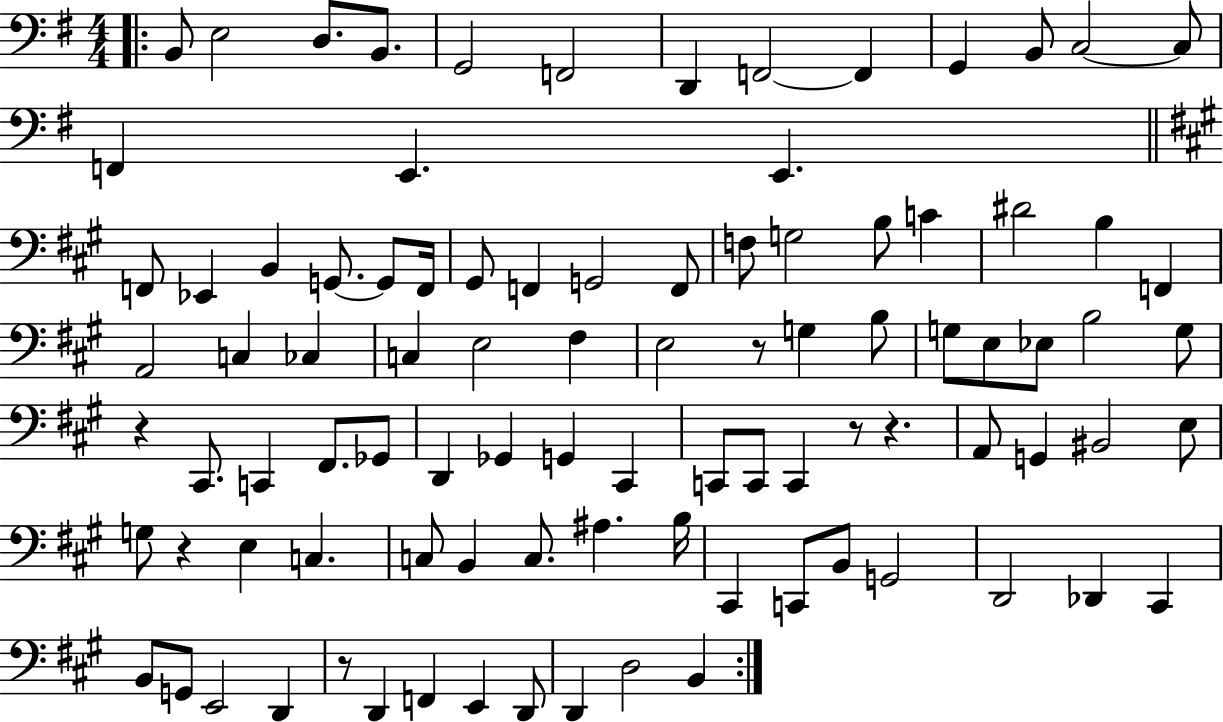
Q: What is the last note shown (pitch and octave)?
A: B2